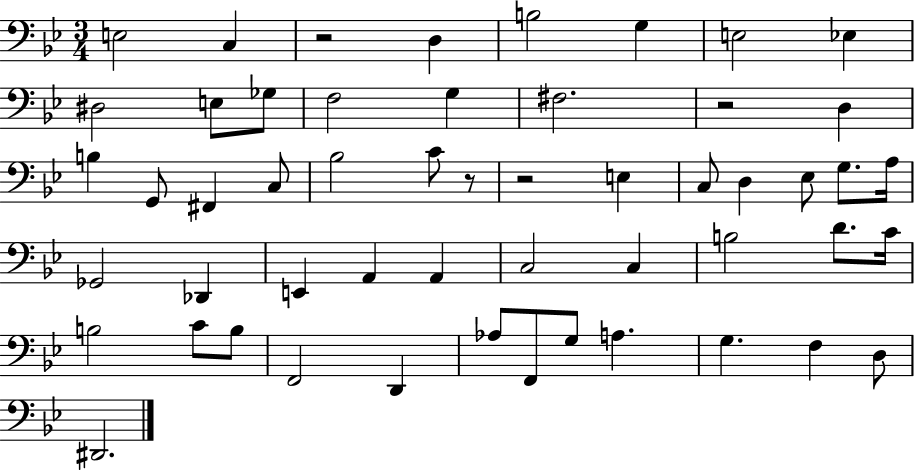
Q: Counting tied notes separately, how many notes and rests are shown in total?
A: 53